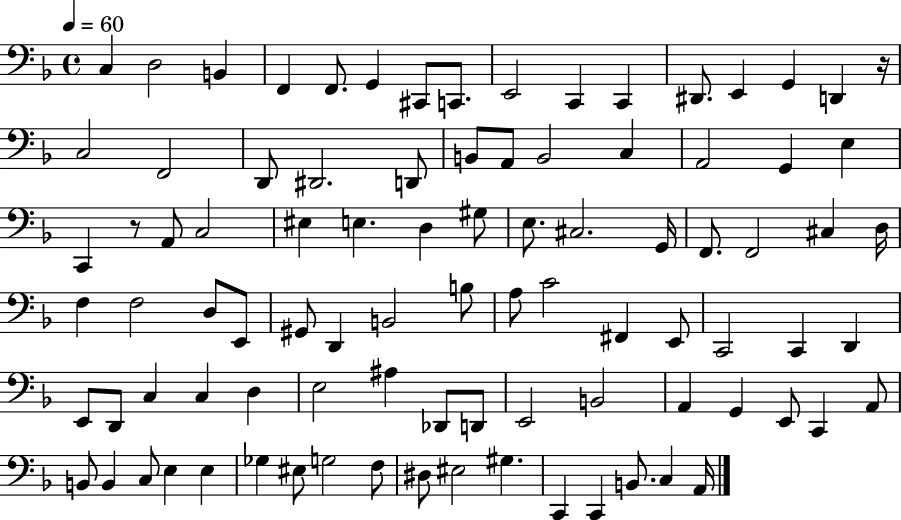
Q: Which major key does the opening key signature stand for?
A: F major